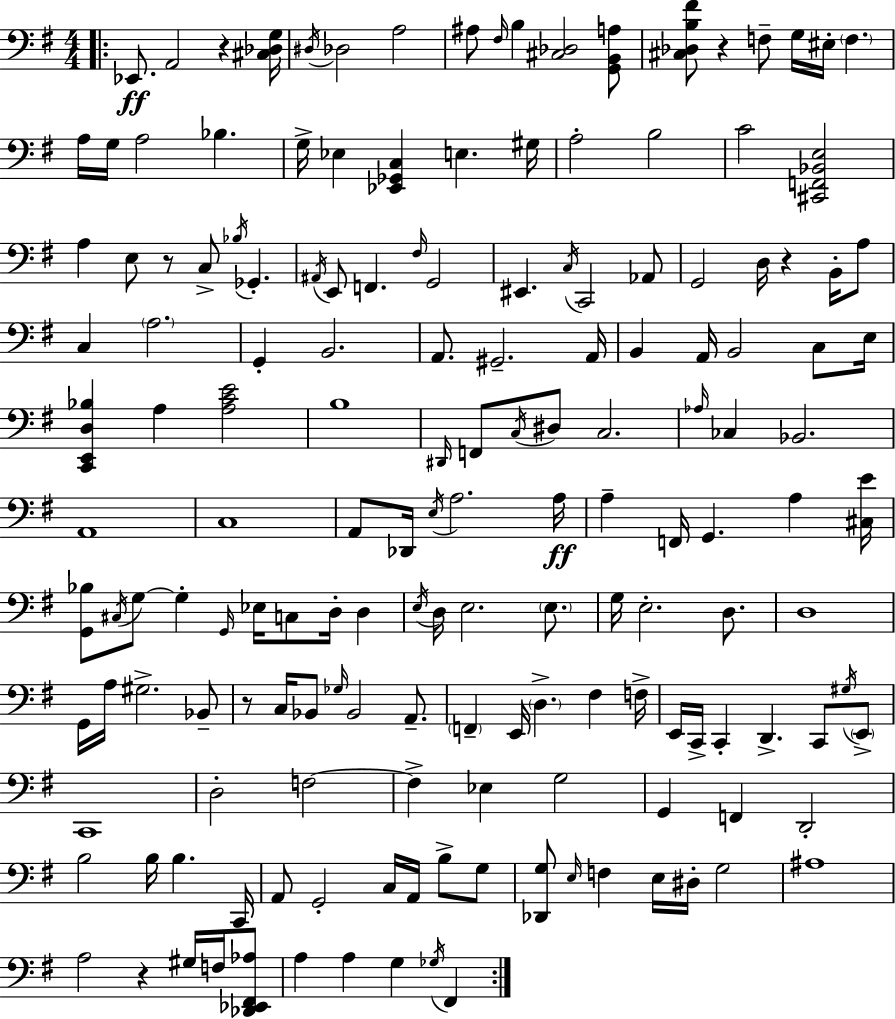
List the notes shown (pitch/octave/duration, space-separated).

Eb2/e. A2/h R/q [C#3,Db3,G3]/s {D#3/s} Db3/h A3/h A#3/e {F#3/s} B3/q [C#3,Db3]/h [G2,B2,A3]/e [C#3,Db3,B3,F#4]/e R/q F3/e G3/s E#3/s F3/q. A3/s G3/s A3/h Bb3/q. G3/s Eb3/q [Eb2,Gb2,C3]/q E3/q. G#3/s A3/h B3/h C4/h [C#2,F2,Bb2,E3]/h A3/q E3/e R/e C3/e {Bb3/s} Gb2/q. {A#2/s} E2/e F2/q. {F#3/s} G2/h E#2/q. {C3/s} C2/h Ab2/e G2/h D3/s R/q B2/s A3/e C3/q A3/h. G2/q B2/h. A2/e. G#2/h. A2/s B2/q A2/s B2/h C3/e E3/s [C2,E2,D3,Bb3]/q A3/q [A3,C4,E4]/h B3/w {D#2/s} F2/e {C3/s} D#3/e C3/h. {Ab3/s} Cb3/q Bb2/h. A2/w C3/w A2/e Db2/s {E3/s} A3/h. A3/s A3/q F2/s G2/q. A3/q [C#3,E4]/s [G2,Bb3]/e {C#3/s} G3/e G3/q {G2/s} Eb3/s C3/e D3/s D3/q {E3/s} D3/s E3/h. E3/e. G3/s E3/h. D3/e. D3/w G2/s A3/s G#3/h. Bb2/e R/e C3/s Bb2/e {Gb3/s} Bb2/h A2/e. F2/q E2/s D3/q. F#3/q F3/s E2/s C2/s C2/q D2/q. C2/e {G#3/s} E2/e C2/w D3/h F3/h F3/q Eb3/q G3/h G2/q F2/q D2/h B3/h B3/s B3/q. C2/s A2/e G2/h C3/s A2/s B3/e G3/e [Db2,G3]/e {E3/s} F3/q E3/s D#3/s G3/h A#3/w A3/h R/q G#3/s F3/s [Db2,Eb2,F#2,Ab3]/e A3/q A3/q G3/q {Gb3/s} F#2/q